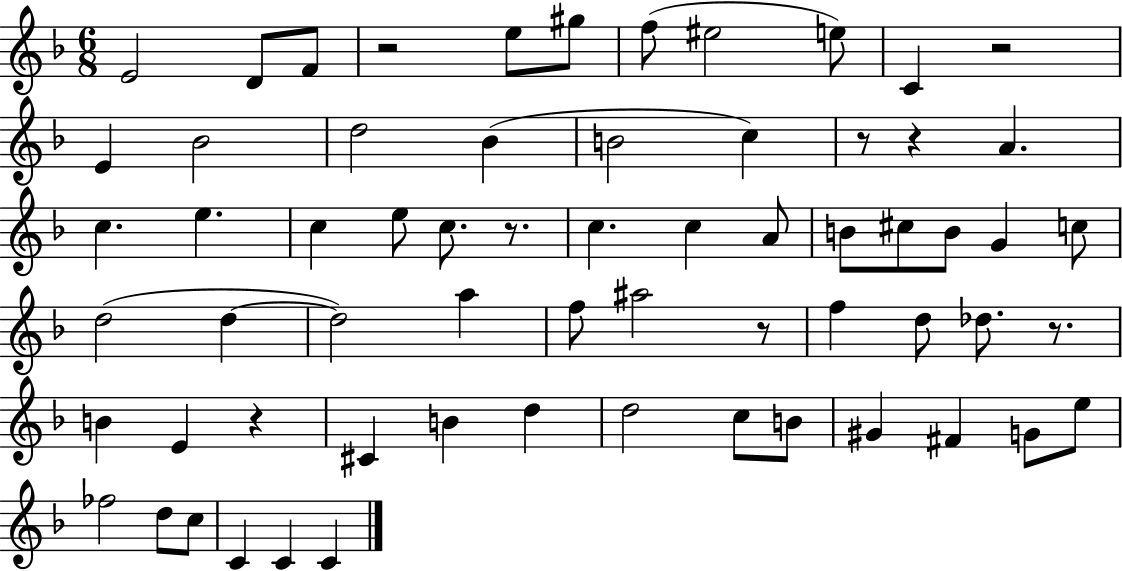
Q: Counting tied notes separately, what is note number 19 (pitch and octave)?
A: C5